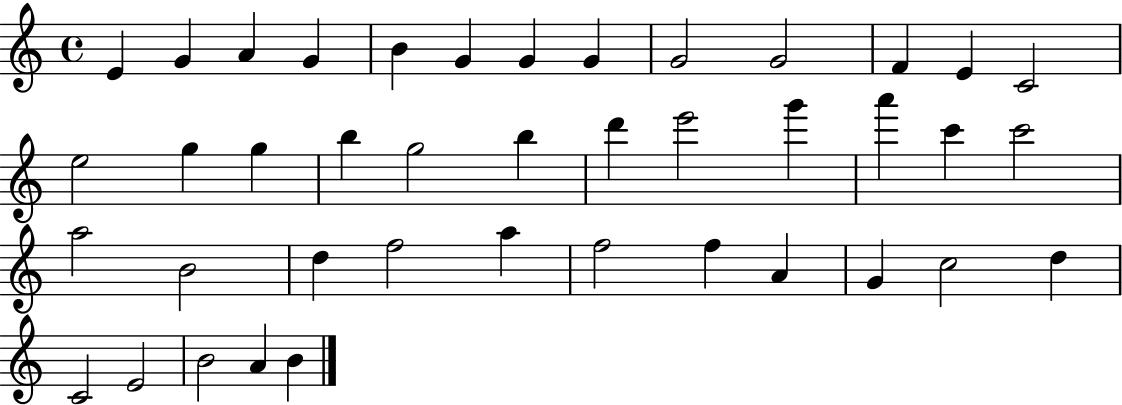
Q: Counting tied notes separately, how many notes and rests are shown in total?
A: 41